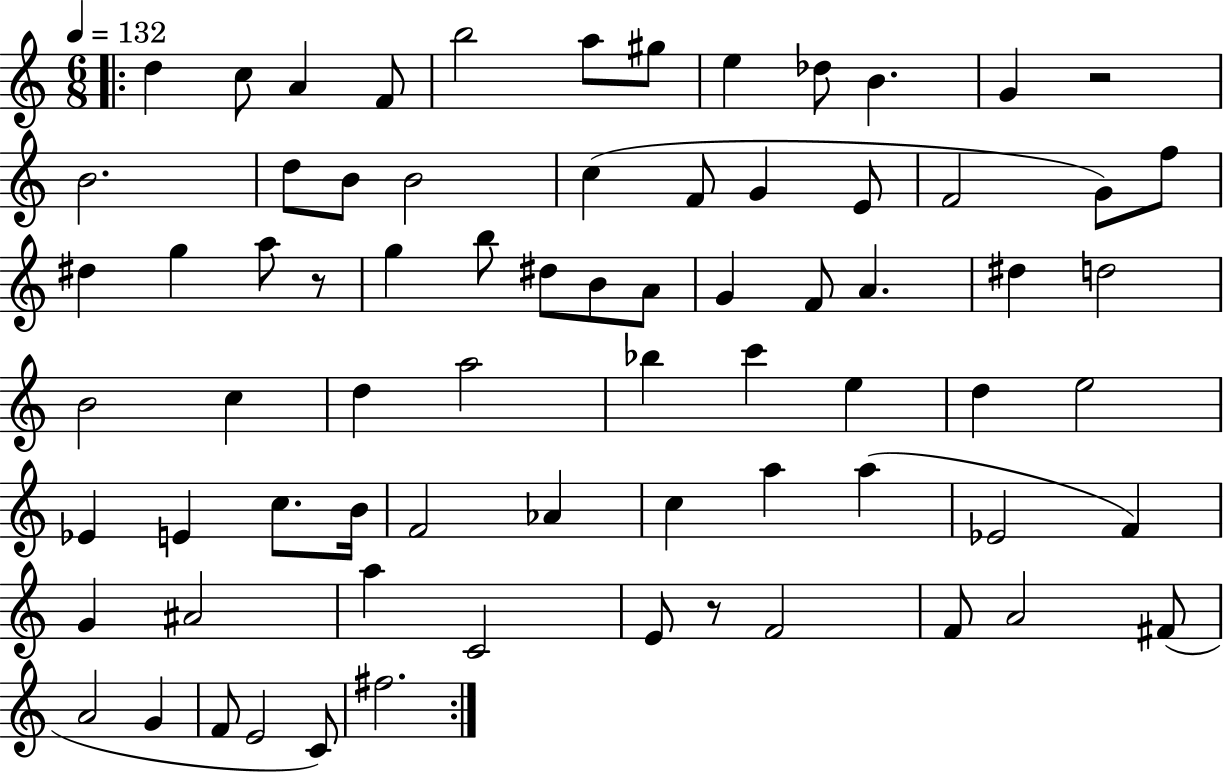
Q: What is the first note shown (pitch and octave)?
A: D5